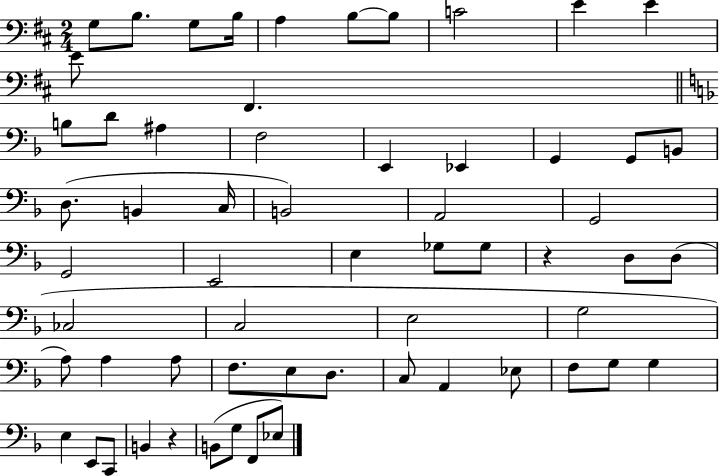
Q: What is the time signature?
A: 2/4